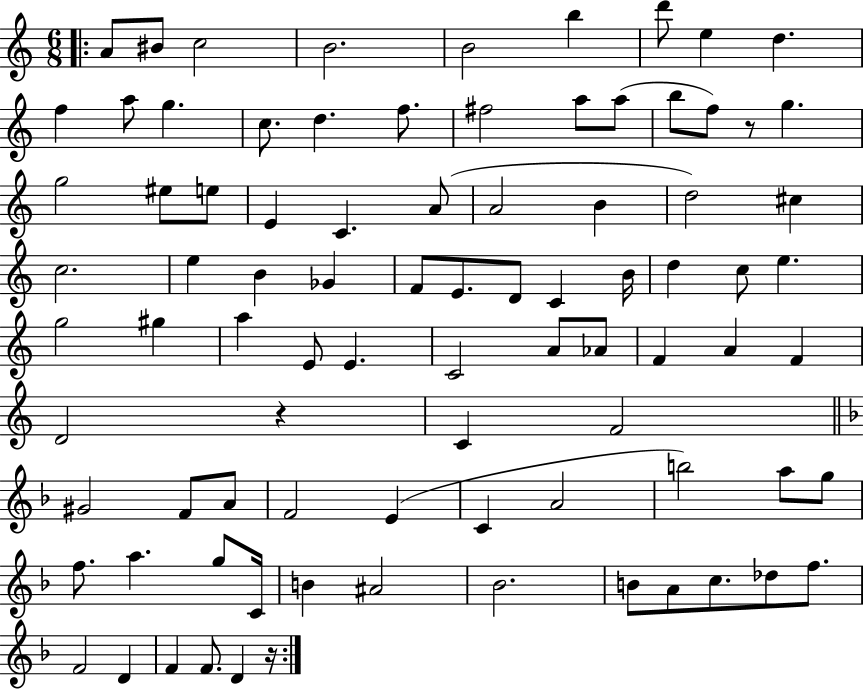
{
  \clef treble
  \numericTimeSignature
  \time 6/8
  \key c \major
  \repeat volta 2 { \bar ".|:" a'8 bis'8 c''2 | b'2. | b'2 b''4 | d'''8 e''4 d''4. | \break f''4 a''8 g''4. | c''8. d''4. f''8. | fis''2 a''8 a''8( | b''8 f''8) r8 g''4. | \break g''2 eis''8 e''8 | e'4 c'4. a'8( | a'2 b'4 | d''2) cis''4 | \break c''2. | e''4 b'4 ges'4 | f'8 e'8. d'8 c'4 b'16 | d''4 c''8 e''4. | \break g''2 gis''4 | a''4 e'8 e'4. | c'2 a'8 aes'8 | f'4 a'4 f'4 | \break d'2 r4 | c'4 f'2 | \bar "||" \break \key f \major gis'2 f'8 a'8 | f'2 e'4( | c'4 a'2 | b''2) a''8 g''8 | \break f''8. a''4. g''8 c'16 | b'4 ais'2 | bes'2. | b'8 a'8 c''8. des''8 f''8. | \break f'2 d'4 | f'4 f'8. d'4 r16 | }
}